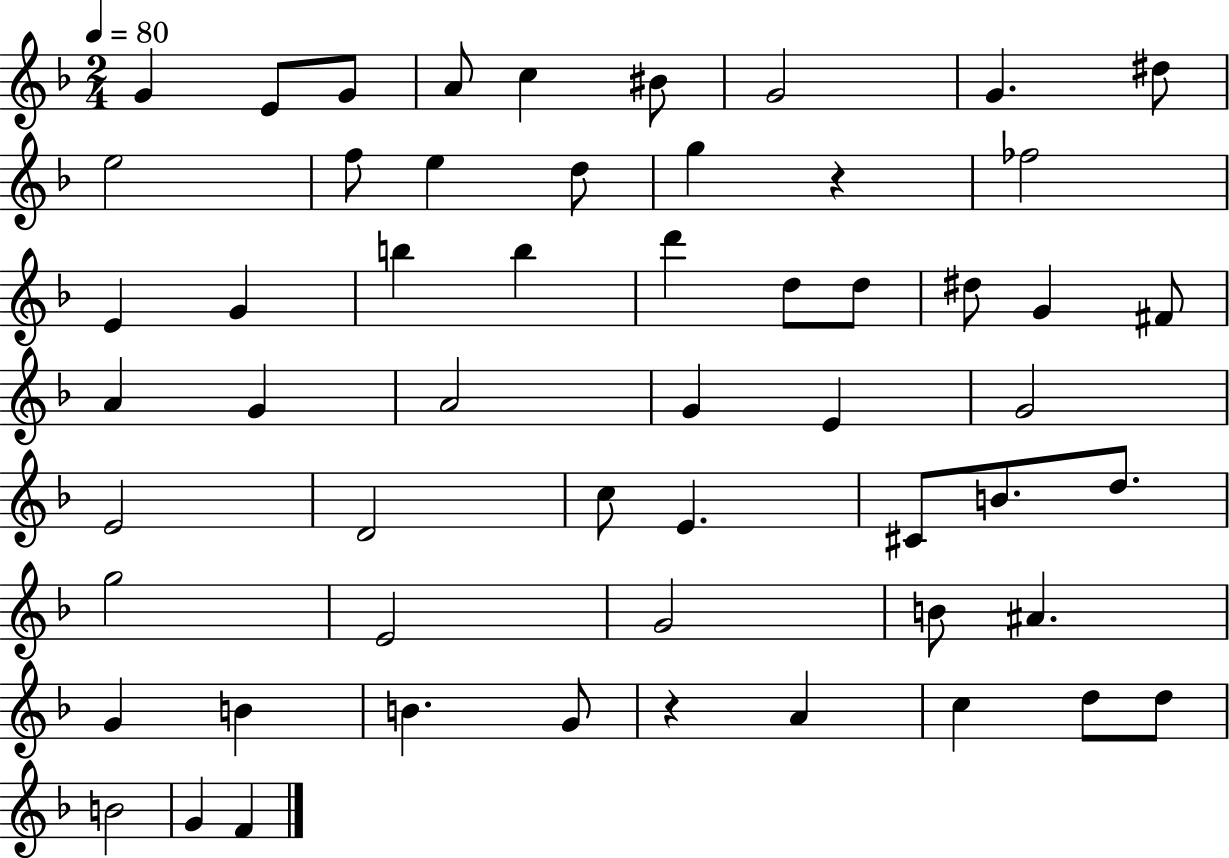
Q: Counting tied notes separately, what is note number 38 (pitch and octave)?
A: D5